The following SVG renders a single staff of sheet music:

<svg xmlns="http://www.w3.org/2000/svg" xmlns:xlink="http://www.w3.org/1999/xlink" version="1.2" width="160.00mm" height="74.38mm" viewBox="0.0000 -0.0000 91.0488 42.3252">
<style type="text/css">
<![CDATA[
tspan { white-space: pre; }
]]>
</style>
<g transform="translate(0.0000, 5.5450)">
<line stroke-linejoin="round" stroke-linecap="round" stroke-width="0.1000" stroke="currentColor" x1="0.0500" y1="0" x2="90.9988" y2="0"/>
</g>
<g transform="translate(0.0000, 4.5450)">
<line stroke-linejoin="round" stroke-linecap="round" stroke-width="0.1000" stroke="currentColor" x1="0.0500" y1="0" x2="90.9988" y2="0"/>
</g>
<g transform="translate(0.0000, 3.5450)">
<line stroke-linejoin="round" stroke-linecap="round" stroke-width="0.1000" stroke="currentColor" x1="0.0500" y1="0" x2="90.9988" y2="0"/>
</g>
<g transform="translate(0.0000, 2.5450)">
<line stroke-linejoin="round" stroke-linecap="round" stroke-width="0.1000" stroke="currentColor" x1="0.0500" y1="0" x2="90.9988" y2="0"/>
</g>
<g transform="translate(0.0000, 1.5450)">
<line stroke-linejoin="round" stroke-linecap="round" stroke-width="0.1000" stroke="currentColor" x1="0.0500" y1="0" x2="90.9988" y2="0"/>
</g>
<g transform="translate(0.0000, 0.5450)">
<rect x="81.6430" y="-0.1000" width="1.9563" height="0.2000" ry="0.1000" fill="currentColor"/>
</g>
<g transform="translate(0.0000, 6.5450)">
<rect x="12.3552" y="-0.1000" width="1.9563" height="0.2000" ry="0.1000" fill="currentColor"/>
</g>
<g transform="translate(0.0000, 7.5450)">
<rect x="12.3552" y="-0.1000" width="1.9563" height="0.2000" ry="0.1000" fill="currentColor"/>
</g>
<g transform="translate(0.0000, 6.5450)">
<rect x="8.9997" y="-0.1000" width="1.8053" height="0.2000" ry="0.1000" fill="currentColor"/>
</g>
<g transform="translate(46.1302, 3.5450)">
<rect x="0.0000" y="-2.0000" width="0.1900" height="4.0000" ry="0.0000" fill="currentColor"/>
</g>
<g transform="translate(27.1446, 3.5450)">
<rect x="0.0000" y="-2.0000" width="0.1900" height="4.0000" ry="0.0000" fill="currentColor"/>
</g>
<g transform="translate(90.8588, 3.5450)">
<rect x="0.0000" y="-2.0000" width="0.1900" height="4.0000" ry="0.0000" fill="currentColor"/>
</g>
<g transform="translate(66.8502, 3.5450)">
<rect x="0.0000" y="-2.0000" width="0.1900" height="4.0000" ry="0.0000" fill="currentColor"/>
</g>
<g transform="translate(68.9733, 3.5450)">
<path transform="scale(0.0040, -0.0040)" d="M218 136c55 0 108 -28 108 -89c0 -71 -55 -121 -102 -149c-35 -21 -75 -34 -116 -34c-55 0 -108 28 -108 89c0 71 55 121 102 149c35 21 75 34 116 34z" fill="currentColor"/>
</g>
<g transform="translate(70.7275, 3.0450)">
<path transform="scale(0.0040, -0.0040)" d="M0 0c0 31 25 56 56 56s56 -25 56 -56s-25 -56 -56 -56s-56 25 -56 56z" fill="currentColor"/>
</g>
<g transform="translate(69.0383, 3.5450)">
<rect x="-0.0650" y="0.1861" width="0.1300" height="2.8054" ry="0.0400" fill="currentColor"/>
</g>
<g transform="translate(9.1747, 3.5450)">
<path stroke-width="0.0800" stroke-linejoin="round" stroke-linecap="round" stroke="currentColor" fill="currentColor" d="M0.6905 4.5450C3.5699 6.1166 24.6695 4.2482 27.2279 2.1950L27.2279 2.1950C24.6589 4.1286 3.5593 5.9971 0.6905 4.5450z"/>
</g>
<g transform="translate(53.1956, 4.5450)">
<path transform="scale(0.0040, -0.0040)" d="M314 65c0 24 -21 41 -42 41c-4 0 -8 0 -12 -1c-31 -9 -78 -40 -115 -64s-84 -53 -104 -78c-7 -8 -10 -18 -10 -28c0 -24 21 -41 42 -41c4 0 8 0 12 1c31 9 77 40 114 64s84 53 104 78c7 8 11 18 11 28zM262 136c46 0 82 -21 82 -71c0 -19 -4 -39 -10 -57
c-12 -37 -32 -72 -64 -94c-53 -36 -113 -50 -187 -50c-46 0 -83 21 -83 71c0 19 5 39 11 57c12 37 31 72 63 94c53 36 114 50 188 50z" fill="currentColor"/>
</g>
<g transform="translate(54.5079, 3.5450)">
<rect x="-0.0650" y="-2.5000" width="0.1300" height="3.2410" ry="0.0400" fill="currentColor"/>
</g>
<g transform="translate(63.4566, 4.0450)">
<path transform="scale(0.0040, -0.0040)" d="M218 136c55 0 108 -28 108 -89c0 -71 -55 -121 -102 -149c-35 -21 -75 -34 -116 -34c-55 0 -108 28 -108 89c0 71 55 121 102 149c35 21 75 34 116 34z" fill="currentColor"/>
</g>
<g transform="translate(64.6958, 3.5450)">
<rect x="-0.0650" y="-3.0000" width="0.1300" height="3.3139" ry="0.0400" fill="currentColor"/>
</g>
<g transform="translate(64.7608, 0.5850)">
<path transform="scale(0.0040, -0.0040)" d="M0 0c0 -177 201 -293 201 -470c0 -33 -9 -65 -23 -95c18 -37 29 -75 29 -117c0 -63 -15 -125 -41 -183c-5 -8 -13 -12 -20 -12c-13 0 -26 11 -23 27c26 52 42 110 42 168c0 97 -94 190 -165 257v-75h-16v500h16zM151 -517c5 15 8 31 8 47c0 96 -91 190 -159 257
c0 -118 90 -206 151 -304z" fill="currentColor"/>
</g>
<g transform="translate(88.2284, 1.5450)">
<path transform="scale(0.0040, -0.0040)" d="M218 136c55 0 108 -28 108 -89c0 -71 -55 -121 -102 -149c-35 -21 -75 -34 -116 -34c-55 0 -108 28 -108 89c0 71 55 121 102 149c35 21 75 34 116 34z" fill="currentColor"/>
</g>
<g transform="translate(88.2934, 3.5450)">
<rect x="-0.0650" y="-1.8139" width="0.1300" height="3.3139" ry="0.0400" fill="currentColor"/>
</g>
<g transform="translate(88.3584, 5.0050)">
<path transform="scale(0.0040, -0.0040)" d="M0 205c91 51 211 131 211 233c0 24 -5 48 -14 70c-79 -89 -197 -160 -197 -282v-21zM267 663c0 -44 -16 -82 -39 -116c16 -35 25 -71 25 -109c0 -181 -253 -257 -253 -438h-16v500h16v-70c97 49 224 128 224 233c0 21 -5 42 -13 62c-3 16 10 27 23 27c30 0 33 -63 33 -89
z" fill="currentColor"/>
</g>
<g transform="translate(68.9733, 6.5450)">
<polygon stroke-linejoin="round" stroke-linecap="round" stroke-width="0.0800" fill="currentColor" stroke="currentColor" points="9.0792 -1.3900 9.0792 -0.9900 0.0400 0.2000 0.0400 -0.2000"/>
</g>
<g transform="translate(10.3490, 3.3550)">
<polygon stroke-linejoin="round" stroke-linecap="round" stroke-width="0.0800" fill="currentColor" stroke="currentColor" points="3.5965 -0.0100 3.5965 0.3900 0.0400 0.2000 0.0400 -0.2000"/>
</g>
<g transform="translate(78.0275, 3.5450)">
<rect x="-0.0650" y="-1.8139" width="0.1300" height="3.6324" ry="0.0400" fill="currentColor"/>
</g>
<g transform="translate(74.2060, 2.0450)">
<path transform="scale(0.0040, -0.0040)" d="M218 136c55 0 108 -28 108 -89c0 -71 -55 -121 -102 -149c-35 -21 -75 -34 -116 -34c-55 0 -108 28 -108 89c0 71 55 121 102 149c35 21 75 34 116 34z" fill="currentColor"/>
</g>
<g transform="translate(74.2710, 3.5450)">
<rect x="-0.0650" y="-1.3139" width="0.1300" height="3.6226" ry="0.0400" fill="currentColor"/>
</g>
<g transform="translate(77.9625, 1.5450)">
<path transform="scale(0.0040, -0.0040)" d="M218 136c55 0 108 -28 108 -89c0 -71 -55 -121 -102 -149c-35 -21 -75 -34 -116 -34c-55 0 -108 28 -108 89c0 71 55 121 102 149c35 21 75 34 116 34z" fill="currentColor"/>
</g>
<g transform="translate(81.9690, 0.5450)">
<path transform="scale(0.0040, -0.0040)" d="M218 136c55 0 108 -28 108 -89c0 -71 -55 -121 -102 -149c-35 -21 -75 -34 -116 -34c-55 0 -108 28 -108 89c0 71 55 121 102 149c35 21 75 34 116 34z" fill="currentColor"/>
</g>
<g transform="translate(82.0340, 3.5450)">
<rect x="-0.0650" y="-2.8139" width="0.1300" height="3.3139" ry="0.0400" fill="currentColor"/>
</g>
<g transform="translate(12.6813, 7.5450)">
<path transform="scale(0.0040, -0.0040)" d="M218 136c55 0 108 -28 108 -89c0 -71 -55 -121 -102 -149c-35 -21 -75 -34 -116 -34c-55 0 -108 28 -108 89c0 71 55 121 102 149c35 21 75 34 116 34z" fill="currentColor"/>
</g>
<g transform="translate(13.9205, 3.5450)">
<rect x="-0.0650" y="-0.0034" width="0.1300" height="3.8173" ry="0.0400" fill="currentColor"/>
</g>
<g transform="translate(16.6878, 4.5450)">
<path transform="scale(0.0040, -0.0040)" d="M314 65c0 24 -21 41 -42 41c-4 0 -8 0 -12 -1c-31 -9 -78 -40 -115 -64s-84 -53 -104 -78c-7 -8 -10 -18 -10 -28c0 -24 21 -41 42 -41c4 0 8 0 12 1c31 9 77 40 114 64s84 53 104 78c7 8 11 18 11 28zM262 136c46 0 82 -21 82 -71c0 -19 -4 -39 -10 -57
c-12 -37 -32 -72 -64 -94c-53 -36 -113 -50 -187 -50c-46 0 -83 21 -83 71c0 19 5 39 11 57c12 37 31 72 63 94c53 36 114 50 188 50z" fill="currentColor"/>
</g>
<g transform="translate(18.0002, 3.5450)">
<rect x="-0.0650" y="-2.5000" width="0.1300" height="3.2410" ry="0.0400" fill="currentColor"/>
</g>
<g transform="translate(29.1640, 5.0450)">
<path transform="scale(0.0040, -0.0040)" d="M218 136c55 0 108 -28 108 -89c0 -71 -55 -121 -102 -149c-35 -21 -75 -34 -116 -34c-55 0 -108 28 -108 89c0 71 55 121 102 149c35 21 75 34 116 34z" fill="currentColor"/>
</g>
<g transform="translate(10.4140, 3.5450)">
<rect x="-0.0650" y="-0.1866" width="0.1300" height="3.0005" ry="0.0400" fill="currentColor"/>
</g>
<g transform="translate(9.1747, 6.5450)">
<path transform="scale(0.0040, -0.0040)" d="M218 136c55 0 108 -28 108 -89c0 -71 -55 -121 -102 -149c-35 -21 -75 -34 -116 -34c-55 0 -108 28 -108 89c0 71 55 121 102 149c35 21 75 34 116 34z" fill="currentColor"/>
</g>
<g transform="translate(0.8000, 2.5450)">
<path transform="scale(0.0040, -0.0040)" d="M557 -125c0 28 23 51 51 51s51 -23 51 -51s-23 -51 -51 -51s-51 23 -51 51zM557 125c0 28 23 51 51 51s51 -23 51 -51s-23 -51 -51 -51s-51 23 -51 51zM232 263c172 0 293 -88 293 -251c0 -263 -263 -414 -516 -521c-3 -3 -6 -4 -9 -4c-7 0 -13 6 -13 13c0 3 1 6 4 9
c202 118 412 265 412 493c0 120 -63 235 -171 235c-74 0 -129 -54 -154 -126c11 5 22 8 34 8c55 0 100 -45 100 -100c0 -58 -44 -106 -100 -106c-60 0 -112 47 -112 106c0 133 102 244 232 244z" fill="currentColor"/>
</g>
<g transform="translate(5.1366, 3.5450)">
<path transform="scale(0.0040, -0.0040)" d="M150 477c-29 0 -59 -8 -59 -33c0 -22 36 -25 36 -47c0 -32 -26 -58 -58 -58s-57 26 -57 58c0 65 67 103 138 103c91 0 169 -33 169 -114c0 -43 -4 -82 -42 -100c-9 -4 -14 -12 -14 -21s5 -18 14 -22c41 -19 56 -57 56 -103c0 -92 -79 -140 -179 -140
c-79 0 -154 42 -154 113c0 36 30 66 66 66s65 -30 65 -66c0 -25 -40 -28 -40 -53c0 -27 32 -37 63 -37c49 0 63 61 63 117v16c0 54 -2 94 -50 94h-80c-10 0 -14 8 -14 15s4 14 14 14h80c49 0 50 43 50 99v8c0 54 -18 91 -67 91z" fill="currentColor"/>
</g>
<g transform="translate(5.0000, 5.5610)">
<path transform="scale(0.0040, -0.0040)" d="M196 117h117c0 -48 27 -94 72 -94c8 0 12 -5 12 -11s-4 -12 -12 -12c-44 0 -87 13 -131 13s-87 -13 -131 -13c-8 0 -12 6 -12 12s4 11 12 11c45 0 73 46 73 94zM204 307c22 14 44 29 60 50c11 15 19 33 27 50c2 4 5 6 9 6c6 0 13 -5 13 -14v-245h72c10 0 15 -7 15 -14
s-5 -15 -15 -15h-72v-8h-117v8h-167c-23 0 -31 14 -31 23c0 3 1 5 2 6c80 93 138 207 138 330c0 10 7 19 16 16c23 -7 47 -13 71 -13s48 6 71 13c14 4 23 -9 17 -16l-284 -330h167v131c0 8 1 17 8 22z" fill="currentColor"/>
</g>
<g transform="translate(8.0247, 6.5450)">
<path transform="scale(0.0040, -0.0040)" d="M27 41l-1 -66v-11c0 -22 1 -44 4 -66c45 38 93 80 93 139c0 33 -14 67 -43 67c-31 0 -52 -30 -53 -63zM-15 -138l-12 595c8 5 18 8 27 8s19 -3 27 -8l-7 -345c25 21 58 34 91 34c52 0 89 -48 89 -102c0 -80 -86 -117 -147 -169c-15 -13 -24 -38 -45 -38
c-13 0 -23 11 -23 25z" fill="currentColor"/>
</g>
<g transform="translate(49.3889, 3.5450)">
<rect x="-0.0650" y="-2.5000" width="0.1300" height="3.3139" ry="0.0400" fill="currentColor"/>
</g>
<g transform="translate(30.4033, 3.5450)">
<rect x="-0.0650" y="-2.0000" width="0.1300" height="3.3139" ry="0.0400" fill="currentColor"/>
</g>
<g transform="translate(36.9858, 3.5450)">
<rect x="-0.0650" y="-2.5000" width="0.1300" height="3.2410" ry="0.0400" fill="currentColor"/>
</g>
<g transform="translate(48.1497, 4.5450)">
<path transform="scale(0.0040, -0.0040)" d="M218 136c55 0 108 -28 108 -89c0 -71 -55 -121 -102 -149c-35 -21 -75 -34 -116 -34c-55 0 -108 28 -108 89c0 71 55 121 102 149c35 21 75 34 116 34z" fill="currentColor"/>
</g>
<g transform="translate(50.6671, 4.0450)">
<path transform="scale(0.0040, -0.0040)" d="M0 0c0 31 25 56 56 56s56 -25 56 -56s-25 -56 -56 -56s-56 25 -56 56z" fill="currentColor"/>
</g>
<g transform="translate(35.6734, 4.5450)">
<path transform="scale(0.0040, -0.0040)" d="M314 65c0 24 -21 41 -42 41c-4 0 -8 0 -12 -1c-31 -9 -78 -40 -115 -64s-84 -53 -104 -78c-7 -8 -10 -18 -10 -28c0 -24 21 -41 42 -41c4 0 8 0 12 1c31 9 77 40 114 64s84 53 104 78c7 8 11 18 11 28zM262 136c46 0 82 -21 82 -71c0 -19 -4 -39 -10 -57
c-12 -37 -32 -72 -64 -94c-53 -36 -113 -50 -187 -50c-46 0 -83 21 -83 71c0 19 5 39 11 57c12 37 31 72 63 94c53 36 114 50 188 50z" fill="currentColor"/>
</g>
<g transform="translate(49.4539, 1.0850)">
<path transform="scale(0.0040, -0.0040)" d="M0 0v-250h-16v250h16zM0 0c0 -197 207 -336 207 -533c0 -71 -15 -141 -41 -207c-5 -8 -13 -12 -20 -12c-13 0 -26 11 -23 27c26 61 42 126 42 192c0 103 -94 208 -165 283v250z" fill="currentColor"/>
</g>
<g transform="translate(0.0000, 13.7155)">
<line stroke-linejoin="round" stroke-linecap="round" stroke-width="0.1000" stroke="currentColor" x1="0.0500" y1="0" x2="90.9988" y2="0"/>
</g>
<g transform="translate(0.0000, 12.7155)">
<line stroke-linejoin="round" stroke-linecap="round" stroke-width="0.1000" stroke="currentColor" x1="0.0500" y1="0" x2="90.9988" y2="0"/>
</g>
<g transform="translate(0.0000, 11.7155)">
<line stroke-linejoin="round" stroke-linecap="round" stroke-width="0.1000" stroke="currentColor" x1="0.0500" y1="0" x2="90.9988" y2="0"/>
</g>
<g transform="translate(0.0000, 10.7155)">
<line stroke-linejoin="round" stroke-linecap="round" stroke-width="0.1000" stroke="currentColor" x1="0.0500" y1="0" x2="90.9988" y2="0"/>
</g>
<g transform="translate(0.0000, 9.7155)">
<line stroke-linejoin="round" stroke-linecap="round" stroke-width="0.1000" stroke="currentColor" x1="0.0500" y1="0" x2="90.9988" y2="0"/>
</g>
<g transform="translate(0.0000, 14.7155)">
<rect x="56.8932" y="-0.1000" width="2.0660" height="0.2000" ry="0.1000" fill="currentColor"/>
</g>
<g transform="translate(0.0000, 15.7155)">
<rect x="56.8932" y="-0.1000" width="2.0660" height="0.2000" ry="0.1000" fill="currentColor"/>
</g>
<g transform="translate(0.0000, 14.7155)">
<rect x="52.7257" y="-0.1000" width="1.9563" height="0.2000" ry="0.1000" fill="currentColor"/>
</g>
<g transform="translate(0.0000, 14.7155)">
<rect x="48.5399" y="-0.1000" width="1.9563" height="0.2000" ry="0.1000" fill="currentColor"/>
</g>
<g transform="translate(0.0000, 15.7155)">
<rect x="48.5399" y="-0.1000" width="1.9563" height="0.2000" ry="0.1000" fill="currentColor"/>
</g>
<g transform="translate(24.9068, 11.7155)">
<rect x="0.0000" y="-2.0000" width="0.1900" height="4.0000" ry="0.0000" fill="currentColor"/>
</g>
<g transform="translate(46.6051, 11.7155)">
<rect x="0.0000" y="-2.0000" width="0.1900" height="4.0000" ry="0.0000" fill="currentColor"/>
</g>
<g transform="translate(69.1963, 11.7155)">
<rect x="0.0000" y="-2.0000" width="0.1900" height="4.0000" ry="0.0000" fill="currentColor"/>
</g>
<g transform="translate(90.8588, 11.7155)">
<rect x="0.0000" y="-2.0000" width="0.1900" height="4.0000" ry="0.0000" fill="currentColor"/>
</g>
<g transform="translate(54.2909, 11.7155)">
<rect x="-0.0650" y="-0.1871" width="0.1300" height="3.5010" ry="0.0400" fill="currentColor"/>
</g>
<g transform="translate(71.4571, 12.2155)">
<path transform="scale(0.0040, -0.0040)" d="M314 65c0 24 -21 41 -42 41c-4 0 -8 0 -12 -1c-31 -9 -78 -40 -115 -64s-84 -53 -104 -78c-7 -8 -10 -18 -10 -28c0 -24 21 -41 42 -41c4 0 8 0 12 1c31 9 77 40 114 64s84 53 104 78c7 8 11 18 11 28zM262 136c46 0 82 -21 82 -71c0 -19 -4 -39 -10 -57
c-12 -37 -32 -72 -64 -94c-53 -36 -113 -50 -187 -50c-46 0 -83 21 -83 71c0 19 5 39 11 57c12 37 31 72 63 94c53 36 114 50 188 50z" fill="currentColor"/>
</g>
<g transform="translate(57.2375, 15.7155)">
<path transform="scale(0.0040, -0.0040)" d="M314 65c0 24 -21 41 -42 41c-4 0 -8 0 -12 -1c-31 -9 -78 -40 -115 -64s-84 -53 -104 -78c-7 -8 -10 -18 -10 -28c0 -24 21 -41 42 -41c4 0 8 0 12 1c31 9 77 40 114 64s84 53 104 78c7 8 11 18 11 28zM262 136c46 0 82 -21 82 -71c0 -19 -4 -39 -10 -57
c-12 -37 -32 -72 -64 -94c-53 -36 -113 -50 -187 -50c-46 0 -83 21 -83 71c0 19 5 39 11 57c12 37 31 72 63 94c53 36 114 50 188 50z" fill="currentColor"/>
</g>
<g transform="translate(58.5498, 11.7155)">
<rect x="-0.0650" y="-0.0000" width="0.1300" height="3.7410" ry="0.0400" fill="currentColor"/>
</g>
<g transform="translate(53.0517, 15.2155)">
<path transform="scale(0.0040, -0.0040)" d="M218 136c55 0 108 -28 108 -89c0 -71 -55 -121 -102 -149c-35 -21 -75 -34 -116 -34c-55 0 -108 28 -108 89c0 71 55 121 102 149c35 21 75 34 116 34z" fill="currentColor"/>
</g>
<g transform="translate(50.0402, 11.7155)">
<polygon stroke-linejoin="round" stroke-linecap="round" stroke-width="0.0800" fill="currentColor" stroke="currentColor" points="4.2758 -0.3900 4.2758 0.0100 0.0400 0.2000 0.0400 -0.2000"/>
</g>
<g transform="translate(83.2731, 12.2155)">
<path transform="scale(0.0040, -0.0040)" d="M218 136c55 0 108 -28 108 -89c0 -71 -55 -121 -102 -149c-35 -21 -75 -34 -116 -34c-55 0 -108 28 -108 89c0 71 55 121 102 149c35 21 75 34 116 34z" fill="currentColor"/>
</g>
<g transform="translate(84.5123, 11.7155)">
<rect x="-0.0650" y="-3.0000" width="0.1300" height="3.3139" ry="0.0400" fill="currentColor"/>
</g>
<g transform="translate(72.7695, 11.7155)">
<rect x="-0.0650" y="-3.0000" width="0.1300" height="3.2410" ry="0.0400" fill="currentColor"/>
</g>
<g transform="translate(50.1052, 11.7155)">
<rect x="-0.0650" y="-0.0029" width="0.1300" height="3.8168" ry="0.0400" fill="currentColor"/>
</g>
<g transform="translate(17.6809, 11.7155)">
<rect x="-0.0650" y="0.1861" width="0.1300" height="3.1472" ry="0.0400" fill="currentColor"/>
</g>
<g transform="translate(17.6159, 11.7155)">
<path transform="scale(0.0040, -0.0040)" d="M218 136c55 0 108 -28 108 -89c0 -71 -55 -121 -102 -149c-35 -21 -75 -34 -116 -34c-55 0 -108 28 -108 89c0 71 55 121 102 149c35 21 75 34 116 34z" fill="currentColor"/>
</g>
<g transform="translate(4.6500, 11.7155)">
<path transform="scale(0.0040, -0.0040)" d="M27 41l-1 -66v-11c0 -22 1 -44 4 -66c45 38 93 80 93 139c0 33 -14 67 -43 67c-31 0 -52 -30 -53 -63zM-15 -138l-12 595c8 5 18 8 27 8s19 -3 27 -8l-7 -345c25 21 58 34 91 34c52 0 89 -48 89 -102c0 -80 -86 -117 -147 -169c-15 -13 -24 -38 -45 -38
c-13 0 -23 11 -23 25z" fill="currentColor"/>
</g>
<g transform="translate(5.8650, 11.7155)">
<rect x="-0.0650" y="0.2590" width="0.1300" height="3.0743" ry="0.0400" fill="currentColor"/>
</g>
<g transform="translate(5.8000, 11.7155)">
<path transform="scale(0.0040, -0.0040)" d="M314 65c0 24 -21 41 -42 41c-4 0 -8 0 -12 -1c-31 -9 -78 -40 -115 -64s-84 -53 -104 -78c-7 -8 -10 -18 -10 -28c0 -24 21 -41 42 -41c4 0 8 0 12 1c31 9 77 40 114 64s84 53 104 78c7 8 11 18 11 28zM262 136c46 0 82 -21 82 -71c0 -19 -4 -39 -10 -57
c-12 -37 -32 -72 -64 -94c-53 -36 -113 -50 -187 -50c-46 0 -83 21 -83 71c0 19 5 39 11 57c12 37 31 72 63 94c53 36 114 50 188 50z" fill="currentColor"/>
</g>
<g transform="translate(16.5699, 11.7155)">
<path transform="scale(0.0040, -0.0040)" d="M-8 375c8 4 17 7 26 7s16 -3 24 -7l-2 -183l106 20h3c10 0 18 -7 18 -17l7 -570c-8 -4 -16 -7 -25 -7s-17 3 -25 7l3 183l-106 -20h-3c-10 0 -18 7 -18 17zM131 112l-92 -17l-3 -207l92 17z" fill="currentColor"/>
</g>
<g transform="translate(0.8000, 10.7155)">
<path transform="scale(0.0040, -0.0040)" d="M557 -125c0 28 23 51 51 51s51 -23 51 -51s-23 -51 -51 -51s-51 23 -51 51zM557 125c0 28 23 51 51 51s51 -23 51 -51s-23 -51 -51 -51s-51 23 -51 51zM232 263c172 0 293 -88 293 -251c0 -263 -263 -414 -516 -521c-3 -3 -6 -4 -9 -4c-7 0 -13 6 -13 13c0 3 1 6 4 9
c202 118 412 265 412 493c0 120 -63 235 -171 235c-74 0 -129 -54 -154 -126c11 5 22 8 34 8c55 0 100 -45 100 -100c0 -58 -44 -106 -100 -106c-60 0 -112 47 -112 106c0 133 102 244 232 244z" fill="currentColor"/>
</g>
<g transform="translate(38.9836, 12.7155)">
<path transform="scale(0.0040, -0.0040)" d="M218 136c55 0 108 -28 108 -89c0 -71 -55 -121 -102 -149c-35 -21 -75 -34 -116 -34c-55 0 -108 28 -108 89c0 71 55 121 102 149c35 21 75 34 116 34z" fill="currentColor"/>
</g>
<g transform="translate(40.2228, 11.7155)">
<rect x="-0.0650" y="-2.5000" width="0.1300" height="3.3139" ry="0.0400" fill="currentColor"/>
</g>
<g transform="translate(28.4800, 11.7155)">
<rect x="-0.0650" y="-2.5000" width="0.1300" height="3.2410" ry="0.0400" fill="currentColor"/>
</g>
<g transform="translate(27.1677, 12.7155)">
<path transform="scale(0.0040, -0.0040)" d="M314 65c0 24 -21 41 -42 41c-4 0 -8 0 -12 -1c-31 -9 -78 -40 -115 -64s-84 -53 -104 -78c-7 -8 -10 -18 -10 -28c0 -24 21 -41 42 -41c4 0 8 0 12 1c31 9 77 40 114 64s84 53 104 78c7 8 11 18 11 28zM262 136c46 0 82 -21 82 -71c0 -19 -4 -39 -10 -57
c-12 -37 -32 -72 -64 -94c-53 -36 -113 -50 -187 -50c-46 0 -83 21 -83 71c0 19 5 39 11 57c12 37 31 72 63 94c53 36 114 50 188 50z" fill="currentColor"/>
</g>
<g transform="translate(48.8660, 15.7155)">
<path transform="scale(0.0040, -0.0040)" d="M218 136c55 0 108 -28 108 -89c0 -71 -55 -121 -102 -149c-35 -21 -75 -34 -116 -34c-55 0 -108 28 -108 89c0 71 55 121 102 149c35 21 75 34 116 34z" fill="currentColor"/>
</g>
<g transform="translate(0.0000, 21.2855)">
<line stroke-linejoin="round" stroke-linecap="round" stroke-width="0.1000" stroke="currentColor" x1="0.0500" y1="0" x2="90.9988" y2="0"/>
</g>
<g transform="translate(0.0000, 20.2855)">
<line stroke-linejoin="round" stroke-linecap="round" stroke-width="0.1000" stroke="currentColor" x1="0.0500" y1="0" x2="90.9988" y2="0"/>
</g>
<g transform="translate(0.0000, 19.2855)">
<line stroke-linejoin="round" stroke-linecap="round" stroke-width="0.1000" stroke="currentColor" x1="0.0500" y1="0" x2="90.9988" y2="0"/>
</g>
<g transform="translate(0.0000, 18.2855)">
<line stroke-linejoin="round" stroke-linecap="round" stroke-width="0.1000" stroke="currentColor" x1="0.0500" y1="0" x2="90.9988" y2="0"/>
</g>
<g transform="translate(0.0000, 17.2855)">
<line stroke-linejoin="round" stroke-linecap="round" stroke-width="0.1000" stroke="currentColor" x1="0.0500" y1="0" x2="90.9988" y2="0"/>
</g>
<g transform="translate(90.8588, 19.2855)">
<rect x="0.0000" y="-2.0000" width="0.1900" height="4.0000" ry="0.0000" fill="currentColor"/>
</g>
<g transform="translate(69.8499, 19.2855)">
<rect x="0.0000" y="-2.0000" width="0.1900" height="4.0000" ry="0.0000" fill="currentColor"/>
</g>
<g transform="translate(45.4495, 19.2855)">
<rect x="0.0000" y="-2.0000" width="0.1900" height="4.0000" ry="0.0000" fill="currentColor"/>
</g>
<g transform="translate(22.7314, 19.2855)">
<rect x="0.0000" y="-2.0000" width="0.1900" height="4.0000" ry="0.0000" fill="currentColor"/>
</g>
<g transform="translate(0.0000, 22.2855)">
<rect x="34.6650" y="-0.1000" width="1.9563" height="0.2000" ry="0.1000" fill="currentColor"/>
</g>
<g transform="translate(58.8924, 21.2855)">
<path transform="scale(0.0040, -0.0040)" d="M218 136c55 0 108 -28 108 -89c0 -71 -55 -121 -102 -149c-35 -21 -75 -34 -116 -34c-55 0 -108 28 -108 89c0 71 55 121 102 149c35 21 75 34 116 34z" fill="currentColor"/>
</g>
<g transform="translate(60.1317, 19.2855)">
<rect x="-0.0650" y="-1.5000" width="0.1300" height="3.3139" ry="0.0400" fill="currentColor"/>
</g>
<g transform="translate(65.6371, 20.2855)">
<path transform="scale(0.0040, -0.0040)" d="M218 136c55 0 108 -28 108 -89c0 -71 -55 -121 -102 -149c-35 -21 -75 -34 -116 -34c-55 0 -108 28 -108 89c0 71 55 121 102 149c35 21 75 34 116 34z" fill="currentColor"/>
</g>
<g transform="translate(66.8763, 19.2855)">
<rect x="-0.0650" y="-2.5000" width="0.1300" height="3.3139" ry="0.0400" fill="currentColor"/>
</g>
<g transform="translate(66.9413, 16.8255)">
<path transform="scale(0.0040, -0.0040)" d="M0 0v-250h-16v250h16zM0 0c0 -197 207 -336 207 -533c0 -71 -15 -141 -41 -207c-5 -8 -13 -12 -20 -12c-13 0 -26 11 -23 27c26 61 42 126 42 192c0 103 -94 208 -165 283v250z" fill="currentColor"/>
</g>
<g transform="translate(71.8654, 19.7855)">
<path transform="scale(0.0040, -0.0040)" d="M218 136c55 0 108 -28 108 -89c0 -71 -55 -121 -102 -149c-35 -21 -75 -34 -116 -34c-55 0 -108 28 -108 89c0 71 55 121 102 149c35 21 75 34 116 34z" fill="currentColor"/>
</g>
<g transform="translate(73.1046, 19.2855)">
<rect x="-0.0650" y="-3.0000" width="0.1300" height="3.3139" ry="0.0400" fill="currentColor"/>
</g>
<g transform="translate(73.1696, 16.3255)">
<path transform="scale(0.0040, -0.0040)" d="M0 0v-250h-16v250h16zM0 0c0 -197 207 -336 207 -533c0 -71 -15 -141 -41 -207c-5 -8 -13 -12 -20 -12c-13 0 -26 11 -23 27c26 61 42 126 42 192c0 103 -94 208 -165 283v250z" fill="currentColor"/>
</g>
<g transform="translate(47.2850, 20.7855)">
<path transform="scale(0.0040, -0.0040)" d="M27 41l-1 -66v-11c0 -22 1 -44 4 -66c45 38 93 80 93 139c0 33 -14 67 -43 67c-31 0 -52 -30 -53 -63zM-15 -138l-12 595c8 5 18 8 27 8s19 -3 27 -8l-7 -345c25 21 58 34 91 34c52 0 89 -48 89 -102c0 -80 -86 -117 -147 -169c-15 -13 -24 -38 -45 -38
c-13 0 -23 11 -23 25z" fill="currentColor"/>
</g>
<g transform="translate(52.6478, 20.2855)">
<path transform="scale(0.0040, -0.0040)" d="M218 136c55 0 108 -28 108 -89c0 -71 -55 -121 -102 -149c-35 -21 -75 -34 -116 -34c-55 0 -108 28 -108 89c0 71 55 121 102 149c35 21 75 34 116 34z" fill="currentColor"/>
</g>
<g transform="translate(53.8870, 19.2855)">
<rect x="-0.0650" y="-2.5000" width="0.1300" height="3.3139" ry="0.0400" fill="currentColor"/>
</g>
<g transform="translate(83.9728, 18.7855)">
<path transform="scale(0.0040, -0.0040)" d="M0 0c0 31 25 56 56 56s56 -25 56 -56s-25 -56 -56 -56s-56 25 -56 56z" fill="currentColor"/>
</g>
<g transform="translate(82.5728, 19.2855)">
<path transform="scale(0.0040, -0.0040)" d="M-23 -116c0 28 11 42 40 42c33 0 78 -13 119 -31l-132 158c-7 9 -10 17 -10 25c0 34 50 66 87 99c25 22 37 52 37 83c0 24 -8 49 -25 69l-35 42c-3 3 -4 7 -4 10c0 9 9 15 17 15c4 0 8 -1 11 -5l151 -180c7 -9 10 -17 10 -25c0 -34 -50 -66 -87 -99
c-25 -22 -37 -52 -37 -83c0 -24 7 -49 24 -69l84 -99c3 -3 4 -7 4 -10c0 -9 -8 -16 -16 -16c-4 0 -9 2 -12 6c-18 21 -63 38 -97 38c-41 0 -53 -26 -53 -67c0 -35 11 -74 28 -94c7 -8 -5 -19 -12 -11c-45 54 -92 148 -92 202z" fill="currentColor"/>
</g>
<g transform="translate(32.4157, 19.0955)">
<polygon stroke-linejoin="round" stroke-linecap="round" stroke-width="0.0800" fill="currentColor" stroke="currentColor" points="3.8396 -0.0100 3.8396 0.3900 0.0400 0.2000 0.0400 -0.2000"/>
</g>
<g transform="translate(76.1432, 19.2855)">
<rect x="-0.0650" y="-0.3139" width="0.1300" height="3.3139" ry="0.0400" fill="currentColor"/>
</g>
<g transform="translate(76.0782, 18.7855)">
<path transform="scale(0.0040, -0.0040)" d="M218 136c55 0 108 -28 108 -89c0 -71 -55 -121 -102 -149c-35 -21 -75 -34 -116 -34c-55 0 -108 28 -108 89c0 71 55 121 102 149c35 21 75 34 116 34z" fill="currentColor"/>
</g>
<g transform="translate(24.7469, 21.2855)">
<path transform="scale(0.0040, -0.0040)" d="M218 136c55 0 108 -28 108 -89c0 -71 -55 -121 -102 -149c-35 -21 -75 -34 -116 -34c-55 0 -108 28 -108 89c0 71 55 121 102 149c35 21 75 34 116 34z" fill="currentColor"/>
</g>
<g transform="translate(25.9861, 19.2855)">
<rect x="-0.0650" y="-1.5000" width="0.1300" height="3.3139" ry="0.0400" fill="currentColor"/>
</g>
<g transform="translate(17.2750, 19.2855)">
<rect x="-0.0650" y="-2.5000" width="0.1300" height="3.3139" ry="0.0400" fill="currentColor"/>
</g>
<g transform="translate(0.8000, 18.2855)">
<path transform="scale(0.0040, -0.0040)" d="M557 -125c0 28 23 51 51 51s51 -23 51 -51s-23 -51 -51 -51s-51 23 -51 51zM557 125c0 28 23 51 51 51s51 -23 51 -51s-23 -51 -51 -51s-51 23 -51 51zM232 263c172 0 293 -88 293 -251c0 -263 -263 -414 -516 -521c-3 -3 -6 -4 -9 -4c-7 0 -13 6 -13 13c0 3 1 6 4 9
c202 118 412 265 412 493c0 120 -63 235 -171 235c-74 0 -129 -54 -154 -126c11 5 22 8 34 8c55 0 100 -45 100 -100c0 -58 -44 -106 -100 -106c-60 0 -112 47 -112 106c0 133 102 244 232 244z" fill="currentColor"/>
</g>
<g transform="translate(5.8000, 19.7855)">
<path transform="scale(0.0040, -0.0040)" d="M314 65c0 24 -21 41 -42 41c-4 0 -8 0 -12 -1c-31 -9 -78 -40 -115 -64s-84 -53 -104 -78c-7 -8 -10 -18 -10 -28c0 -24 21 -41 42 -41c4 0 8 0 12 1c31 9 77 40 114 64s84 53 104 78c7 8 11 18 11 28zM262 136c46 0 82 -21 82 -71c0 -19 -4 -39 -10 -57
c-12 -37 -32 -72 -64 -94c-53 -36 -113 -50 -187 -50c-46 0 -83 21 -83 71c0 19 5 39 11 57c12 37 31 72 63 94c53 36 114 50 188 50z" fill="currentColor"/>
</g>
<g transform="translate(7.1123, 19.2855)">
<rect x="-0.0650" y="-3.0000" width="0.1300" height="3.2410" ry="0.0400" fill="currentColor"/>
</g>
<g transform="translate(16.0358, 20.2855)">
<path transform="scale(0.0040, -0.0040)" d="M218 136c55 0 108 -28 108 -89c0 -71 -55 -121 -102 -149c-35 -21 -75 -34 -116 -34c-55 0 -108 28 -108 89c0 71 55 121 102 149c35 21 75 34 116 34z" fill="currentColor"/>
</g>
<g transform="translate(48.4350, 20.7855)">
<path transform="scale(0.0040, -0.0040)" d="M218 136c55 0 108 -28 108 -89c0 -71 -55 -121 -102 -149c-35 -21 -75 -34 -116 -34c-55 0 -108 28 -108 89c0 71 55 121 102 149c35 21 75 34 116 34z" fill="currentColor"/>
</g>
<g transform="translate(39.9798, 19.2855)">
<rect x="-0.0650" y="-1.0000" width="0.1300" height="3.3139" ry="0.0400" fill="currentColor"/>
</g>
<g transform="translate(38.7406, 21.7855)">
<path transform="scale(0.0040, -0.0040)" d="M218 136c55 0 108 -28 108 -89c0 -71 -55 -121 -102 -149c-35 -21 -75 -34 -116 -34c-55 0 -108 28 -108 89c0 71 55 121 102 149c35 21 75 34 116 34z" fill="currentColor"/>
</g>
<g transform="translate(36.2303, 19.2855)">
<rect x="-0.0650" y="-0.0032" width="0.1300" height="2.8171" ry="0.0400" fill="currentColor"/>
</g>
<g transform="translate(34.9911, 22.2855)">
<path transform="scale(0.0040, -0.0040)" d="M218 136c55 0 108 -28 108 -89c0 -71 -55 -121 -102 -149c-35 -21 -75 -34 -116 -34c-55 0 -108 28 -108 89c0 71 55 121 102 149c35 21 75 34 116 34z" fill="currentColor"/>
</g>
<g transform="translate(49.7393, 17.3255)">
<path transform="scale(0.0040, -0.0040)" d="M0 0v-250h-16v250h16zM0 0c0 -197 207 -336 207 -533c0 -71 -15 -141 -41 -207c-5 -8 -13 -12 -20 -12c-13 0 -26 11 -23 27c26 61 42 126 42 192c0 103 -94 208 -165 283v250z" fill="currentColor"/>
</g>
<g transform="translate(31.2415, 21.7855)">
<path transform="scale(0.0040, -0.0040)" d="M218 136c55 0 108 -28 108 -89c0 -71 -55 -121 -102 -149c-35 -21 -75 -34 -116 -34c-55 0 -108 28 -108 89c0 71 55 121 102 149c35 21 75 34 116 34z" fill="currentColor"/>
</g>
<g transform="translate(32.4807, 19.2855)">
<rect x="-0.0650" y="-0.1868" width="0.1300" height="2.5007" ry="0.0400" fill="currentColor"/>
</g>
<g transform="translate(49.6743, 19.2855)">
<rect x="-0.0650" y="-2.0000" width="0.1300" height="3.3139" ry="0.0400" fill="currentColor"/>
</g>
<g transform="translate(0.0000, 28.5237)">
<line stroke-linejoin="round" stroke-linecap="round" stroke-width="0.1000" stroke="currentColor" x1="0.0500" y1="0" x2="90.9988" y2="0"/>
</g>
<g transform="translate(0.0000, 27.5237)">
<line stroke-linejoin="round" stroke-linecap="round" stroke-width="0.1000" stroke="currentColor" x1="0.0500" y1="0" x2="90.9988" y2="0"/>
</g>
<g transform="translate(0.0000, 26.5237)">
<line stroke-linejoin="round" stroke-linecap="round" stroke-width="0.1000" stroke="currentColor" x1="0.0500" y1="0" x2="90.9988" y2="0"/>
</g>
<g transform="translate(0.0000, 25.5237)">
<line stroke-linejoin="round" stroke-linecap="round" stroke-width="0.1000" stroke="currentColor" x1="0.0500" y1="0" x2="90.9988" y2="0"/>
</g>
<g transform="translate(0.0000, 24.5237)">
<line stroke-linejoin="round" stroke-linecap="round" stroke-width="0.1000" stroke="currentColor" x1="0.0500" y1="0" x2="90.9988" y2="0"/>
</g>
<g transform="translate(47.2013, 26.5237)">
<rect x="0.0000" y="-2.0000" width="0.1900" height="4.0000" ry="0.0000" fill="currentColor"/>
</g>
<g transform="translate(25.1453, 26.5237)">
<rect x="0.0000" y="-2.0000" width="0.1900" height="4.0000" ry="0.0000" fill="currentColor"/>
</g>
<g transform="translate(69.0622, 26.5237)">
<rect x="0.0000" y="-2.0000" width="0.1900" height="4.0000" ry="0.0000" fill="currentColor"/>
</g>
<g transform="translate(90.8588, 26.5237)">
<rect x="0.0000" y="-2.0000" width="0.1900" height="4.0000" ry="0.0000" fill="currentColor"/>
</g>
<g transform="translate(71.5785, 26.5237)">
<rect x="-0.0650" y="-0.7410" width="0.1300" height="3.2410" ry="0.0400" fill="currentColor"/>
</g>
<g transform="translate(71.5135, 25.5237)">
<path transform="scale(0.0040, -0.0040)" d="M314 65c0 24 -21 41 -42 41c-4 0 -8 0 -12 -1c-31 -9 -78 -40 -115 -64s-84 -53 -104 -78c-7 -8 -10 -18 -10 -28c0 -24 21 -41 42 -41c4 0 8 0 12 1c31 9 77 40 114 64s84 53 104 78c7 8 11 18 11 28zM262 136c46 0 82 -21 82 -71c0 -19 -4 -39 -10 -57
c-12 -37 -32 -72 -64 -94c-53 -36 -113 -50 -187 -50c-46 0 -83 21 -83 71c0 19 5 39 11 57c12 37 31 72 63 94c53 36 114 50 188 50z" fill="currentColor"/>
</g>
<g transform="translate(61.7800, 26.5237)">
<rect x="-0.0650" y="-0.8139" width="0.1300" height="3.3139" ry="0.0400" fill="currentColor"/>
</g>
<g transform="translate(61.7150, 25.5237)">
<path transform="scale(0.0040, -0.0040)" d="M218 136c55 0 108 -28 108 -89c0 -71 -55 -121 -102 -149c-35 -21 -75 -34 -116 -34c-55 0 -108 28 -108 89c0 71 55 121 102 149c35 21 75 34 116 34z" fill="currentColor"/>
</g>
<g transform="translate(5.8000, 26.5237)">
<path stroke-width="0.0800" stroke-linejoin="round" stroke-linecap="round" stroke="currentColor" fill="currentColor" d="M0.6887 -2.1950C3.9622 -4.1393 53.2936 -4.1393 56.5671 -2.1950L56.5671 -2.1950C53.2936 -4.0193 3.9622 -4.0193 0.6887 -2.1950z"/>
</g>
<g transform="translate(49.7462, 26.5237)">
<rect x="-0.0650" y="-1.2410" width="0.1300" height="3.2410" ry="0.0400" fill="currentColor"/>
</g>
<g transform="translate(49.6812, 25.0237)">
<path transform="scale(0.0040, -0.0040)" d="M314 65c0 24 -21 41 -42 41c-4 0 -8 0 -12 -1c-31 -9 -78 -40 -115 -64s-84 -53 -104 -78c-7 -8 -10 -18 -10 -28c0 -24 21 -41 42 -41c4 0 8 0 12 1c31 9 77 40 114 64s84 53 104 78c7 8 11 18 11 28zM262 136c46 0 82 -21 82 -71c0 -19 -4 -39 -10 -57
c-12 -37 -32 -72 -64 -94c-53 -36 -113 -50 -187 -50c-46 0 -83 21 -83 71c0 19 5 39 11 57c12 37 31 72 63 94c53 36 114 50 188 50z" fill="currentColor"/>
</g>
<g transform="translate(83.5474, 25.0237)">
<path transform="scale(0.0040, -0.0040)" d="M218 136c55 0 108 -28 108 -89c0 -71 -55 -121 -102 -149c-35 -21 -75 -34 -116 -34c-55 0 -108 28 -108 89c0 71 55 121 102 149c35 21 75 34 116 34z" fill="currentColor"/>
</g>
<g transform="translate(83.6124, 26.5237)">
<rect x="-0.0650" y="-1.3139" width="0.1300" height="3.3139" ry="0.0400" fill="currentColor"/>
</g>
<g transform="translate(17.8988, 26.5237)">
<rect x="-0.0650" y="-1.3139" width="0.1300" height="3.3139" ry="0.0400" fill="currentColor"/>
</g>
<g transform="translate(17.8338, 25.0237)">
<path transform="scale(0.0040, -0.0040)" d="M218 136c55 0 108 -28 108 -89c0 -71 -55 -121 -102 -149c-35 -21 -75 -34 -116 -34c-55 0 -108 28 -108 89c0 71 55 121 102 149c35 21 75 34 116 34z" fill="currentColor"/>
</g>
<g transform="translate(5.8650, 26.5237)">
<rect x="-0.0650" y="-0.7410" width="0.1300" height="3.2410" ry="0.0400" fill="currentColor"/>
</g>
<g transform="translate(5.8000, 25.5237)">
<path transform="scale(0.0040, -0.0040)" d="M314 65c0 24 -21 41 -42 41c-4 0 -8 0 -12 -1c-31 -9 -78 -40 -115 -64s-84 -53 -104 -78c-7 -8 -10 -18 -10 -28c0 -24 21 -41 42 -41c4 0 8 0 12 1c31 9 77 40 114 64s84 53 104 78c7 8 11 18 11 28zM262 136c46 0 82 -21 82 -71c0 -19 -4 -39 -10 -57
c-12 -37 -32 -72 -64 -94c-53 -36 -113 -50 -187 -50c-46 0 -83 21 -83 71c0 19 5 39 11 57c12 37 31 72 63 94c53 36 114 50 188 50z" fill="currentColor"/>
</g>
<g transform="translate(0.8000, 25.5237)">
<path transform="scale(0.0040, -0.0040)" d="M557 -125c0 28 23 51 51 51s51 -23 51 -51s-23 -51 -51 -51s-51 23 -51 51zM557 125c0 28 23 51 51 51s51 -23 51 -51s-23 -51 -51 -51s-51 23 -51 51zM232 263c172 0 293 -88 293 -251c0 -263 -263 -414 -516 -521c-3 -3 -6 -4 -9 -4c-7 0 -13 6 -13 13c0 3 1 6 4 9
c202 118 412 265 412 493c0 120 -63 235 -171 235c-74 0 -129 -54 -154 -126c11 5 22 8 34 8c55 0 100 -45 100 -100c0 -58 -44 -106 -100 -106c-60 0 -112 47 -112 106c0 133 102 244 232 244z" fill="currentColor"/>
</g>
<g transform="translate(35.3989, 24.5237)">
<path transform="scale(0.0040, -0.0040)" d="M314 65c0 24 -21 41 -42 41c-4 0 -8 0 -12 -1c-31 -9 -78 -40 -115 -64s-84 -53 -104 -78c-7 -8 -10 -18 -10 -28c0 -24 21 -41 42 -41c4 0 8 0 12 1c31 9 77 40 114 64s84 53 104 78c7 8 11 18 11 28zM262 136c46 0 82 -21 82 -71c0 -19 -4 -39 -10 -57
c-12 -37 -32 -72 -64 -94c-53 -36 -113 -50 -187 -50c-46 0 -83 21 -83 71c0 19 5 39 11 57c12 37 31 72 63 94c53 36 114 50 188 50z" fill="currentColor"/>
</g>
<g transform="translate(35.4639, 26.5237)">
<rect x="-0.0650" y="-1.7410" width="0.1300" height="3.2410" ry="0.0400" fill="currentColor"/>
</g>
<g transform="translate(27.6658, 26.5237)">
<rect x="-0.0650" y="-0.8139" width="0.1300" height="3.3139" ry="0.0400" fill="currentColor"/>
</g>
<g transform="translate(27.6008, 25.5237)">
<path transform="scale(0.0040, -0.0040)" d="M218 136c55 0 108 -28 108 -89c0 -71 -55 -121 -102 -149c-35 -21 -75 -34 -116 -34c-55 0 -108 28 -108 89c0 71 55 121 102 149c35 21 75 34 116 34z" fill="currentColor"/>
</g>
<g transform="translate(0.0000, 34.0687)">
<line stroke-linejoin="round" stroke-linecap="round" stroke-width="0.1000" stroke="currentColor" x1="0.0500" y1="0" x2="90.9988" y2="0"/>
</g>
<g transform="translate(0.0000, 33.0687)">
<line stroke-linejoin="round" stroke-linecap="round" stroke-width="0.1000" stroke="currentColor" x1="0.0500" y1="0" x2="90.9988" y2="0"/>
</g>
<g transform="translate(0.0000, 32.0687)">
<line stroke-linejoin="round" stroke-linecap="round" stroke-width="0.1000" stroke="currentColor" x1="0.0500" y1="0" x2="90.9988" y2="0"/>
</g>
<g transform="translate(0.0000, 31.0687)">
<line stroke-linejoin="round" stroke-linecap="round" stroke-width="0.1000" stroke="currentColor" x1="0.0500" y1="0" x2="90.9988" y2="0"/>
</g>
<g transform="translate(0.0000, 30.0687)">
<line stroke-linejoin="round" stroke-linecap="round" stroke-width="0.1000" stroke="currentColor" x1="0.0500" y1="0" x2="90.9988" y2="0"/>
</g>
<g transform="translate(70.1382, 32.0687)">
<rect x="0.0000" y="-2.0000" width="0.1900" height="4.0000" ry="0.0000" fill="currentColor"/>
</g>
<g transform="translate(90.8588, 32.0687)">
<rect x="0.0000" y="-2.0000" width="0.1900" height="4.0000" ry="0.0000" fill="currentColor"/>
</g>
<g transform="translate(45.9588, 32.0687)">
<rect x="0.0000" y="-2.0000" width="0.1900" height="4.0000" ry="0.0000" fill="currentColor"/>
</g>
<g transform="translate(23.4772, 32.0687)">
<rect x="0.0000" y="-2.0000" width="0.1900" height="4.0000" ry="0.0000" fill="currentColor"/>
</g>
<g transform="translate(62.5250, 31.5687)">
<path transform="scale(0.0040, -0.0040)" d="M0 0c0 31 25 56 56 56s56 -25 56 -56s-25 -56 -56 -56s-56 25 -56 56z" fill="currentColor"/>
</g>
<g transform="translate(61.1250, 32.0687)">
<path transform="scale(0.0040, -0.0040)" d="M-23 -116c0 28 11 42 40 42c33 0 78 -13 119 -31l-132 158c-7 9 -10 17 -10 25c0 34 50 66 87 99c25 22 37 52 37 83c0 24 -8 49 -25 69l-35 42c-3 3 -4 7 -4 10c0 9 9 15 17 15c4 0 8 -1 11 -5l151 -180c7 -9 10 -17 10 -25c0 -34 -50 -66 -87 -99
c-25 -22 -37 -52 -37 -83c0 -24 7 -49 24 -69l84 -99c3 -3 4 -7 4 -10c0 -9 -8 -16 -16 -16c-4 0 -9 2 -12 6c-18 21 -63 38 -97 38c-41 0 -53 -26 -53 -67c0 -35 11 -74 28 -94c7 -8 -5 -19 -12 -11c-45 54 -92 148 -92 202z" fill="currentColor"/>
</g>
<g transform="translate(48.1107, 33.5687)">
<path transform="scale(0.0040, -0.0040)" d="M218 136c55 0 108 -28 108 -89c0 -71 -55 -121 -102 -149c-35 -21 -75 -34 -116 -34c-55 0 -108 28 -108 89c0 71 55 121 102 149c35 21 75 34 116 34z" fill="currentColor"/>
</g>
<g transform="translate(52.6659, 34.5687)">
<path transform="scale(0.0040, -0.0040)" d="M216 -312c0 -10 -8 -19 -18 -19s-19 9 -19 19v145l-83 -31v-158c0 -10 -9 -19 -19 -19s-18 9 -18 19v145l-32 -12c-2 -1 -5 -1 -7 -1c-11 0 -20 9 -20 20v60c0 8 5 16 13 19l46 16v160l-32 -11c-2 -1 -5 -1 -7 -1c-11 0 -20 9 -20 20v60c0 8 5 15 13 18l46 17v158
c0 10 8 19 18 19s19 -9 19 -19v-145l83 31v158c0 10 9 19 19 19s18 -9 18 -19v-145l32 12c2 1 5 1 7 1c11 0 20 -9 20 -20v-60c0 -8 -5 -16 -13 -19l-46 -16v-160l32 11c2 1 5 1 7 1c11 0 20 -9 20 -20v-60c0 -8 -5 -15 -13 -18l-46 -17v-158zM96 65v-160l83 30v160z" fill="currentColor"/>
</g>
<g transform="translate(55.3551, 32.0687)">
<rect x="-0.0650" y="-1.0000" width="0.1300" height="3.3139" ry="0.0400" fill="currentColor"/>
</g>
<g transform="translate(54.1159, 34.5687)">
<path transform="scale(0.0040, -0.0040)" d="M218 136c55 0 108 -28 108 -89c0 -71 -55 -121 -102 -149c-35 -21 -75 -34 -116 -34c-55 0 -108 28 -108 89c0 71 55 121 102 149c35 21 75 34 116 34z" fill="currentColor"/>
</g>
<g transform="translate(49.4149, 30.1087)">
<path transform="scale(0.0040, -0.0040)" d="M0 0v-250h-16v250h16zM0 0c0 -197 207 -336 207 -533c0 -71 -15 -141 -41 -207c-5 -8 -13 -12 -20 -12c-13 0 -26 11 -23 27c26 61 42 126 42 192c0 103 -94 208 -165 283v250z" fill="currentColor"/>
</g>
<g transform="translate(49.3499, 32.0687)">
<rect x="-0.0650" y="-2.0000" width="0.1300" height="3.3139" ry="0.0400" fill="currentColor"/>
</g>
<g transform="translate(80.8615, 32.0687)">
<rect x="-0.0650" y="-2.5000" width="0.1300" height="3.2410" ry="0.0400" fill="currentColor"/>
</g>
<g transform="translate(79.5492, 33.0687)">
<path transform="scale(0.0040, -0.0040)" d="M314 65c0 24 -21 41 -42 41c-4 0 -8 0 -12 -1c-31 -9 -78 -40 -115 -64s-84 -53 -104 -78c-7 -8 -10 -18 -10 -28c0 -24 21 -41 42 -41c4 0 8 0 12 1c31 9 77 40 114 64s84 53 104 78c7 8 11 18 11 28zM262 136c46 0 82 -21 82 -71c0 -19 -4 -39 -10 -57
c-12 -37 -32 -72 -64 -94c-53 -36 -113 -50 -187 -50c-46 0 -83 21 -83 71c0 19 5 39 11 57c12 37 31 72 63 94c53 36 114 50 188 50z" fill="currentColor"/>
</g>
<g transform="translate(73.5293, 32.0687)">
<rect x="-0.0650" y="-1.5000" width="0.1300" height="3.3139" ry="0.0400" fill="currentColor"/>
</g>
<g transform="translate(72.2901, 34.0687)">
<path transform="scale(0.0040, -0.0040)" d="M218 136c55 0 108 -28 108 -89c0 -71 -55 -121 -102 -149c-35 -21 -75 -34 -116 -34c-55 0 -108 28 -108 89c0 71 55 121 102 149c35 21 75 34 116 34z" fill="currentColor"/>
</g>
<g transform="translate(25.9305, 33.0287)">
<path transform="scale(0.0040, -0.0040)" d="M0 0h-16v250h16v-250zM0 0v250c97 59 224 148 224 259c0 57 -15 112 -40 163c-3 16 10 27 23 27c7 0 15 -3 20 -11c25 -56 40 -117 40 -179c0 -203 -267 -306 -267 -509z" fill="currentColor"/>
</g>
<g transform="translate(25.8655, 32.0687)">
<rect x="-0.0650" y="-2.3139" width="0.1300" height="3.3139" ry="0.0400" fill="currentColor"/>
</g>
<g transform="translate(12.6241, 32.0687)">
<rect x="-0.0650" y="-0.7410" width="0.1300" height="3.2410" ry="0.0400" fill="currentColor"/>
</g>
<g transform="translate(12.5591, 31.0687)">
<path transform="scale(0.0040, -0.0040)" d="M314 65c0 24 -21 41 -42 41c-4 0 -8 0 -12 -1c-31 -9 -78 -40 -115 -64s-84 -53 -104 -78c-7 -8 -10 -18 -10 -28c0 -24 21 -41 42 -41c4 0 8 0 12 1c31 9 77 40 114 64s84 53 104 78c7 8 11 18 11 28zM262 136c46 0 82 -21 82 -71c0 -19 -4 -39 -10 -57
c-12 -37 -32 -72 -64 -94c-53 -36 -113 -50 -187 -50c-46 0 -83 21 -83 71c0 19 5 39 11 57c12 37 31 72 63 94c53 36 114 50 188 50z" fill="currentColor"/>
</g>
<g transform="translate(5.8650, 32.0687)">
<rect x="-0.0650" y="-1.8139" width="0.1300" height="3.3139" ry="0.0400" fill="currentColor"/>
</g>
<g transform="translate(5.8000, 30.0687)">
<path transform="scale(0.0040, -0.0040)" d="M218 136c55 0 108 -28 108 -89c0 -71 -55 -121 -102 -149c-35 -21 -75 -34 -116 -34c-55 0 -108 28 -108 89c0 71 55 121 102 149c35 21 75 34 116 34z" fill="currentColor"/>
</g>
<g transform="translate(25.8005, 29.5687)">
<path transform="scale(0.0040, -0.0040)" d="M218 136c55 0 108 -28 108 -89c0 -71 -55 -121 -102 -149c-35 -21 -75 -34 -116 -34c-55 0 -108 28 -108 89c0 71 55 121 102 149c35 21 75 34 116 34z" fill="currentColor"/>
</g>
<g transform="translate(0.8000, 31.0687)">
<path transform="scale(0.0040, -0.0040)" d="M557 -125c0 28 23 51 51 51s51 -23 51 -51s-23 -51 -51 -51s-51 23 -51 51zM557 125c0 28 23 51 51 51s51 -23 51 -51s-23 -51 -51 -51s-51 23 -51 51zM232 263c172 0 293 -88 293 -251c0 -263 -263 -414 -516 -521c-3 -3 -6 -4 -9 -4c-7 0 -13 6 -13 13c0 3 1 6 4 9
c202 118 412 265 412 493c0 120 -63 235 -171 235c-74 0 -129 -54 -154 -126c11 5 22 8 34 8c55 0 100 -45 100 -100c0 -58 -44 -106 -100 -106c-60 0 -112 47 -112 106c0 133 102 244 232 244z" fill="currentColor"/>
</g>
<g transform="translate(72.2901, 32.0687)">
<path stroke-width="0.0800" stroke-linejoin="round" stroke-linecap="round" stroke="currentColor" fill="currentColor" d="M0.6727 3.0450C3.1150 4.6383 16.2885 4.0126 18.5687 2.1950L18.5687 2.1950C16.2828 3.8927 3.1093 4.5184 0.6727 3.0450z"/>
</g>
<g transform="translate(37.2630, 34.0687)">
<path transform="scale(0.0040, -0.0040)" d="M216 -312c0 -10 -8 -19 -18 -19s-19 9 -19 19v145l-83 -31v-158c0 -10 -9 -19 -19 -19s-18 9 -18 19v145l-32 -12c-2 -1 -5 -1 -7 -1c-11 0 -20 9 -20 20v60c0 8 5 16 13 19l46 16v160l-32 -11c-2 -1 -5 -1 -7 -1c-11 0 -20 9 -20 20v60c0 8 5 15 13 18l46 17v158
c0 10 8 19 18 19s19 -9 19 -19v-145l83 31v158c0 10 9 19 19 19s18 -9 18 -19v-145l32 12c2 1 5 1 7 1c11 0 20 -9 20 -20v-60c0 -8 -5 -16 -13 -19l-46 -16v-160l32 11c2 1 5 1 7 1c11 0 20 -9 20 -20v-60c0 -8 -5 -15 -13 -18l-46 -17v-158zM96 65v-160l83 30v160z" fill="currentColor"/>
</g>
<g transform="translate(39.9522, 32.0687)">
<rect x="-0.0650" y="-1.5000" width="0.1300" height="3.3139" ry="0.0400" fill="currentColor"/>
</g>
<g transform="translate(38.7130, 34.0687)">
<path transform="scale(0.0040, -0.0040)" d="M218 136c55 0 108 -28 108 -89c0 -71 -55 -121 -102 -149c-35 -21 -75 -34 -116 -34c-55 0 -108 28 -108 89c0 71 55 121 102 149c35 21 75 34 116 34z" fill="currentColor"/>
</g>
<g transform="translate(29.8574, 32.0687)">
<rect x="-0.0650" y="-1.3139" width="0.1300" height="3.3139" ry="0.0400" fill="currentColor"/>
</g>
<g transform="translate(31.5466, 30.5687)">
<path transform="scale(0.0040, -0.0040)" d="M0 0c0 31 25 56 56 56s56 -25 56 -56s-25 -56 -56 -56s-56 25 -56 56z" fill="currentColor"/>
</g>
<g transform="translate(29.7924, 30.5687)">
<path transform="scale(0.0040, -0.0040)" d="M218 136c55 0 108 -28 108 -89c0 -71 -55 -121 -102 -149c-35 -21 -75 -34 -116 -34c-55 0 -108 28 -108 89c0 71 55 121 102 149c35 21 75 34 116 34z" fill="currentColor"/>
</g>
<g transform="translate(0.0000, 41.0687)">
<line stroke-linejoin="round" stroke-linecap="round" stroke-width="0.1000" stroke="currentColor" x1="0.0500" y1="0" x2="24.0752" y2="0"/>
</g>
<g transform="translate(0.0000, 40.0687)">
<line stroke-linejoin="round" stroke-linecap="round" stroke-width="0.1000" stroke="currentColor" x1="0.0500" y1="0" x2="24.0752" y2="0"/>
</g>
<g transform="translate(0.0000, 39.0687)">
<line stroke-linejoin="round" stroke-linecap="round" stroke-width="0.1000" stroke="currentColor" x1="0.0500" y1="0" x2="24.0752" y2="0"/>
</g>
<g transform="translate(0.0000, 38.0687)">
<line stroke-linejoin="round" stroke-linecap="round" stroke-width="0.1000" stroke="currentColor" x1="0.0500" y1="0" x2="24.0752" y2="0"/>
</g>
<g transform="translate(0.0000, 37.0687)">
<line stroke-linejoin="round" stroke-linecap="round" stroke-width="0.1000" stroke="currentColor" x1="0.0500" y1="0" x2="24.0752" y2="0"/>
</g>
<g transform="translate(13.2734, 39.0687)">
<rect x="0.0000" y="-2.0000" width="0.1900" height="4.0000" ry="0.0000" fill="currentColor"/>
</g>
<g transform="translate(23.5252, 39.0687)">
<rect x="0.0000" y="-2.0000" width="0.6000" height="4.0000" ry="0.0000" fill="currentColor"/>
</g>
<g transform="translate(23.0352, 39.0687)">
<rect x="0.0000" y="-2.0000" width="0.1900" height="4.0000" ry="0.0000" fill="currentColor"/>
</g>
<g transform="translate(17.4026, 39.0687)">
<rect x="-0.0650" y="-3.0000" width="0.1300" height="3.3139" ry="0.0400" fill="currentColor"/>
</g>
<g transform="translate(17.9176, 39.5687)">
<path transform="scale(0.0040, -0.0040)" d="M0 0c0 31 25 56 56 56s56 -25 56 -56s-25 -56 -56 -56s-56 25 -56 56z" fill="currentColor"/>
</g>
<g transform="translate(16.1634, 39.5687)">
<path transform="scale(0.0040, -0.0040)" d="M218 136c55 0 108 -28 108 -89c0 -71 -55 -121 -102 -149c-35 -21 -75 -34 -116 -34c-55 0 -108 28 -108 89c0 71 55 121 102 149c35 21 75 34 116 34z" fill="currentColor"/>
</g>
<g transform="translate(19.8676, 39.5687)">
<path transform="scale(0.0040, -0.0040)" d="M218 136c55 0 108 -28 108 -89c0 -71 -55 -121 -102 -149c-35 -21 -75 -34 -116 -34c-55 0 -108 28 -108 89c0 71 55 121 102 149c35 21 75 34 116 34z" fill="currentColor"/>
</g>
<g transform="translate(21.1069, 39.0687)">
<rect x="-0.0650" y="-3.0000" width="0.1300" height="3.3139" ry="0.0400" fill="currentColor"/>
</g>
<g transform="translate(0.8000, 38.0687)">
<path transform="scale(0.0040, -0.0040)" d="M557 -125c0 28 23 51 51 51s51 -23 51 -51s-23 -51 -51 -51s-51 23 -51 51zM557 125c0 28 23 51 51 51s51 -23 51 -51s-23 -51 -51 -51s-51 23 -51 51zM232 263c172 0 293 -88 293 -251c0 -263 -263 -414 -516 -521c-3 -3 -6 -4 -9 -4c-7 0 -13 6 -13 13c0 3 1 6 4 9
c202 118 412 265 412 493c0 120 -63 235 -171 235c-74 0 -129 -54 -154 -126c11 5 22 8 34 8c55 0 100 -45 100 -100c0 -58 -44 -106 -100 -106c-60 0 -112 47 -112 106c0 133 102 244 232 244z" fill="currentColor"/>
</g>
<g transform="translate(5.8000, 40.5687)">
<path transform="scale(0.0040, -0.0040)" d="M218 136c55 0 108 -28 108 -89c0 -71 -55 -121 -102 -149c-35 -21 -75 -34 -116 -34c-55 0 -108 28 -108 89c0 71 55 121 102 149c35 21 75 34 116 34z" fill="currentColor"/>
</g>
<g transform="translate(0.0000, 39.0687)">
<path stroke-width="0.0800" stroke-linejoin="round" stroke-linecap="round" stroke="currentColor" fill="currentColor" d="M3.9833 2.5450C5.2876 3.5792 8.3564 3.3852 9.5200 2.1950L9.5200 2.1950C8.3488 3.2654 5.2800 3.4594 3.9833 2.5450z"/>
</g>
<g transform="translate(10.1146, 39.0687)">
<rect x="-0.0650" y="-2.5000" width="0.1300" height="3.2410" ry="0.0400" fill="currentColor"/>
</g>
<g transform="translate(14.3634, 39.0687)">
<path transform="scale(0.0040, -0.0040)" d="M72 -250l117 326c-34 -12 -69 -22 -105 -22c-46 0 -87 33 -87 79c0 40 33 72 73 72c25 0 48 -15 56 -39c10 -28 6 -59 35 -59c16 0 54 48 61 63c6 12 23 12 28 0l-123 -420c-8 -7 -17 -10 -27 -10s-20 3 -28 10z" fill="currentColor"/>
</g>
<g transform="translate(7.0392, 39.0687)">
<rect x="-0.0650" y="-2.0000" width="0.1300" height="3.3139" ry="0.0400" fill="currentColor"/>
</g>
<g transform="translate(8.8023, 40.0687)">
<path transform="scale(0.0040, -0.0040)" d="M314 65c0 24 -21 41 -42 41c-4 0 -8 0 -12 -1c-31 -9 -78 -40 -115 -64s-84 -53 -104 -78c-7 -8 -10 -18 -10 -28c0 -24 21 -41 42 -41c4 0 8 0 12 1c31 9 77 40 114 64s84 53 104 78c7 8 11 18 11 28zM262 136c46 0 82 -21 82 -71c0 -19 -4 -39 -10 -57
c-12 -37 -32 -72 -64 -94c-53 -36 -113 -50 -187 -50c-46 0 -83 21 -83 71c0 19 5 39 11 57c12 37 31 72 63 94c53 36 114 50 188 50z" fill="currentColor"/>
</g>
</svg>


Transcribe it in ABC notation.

X:1
T:
M:3/4
L:1/8
K:C clef=bass
(_E,, C,, B,,4 | A,,2 B,,4) | B,,3/2 B,,4 C,/2 | D,3/2 G, A, C2 A,/2 |
_D,4 =D,2 | B,,4 B,,2 | C,, D,, C,,4 | C,4 C,2 |
C,4 B,,2 | G,,2 F,, E,, F,,2 | _A,, B,,2 G,,2 B,, | C, E,2 z3 |
(F,4 G,2 | F,2 A,4 | G,4 F,2) | F,4 G,2 |
A,2 F,4 | B, G,3 ^G,,2 | A,, ^F,,2 z3 | (G,,2 B,,4 |
A,,2 B,,4) | z C,3 C,2 |]